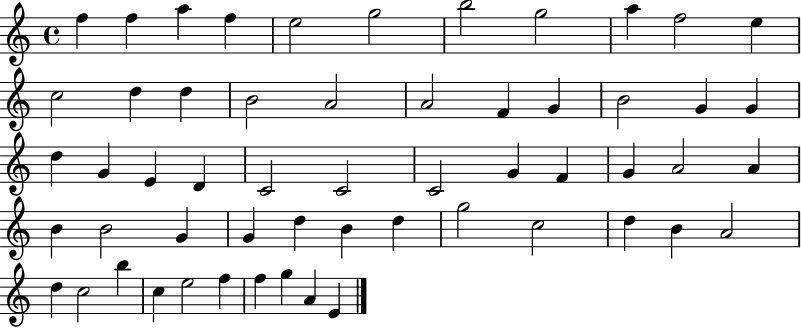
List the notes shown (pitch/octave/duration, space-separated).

F5/q F5/q A5/q F5/q E5/h G5/h B5/h G5/h A5/q F5/h E5/q C5/h D5/q D5/q B4/h A4/h A4/h F4/q G4/q B4/h G4/q G4/q D5/q G4/q E4/q D4/q C4/h C4/h C4/h G4/q F4/q G4/q A4/h A4/q B4/q B4/h G4/q G4/q D5/q B4/q D5/q G5/h C5/h D5/q B4/q A4/h D5/q C5/h B5/q C5/q E5/h F5/q F5/q G5/q A4/q E4/q